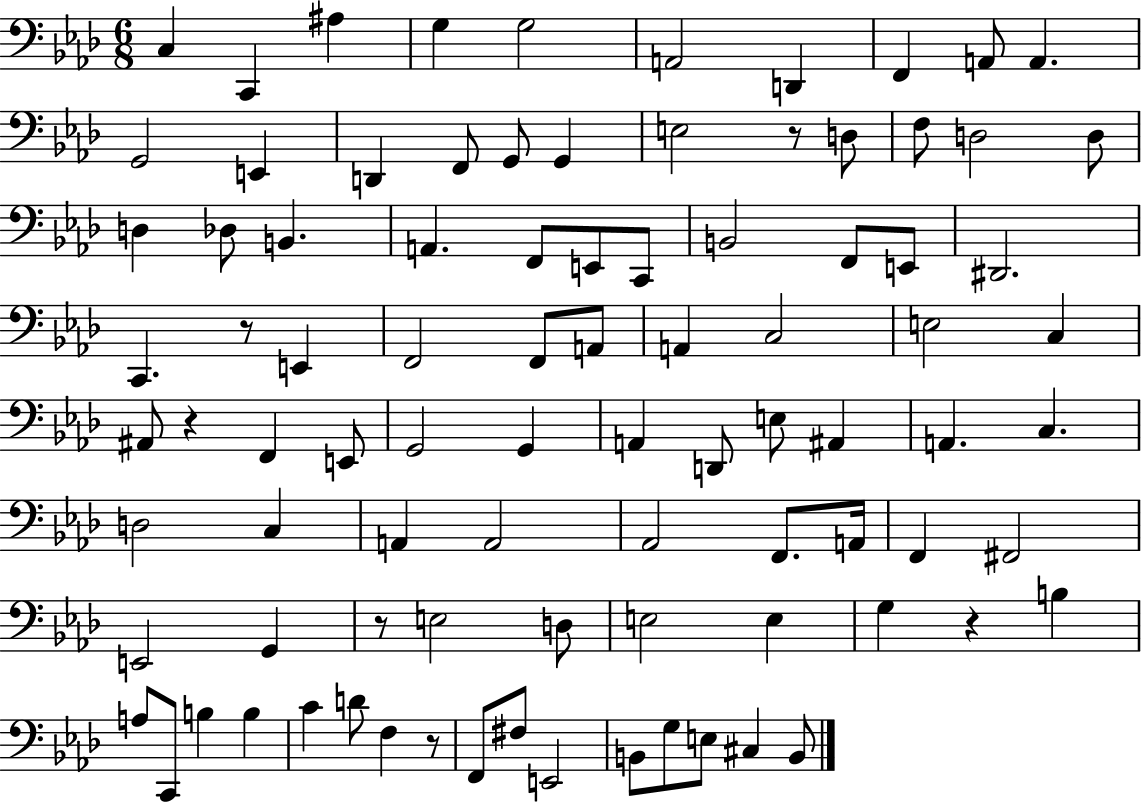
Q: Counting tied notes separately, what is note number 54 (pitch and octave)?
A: C3